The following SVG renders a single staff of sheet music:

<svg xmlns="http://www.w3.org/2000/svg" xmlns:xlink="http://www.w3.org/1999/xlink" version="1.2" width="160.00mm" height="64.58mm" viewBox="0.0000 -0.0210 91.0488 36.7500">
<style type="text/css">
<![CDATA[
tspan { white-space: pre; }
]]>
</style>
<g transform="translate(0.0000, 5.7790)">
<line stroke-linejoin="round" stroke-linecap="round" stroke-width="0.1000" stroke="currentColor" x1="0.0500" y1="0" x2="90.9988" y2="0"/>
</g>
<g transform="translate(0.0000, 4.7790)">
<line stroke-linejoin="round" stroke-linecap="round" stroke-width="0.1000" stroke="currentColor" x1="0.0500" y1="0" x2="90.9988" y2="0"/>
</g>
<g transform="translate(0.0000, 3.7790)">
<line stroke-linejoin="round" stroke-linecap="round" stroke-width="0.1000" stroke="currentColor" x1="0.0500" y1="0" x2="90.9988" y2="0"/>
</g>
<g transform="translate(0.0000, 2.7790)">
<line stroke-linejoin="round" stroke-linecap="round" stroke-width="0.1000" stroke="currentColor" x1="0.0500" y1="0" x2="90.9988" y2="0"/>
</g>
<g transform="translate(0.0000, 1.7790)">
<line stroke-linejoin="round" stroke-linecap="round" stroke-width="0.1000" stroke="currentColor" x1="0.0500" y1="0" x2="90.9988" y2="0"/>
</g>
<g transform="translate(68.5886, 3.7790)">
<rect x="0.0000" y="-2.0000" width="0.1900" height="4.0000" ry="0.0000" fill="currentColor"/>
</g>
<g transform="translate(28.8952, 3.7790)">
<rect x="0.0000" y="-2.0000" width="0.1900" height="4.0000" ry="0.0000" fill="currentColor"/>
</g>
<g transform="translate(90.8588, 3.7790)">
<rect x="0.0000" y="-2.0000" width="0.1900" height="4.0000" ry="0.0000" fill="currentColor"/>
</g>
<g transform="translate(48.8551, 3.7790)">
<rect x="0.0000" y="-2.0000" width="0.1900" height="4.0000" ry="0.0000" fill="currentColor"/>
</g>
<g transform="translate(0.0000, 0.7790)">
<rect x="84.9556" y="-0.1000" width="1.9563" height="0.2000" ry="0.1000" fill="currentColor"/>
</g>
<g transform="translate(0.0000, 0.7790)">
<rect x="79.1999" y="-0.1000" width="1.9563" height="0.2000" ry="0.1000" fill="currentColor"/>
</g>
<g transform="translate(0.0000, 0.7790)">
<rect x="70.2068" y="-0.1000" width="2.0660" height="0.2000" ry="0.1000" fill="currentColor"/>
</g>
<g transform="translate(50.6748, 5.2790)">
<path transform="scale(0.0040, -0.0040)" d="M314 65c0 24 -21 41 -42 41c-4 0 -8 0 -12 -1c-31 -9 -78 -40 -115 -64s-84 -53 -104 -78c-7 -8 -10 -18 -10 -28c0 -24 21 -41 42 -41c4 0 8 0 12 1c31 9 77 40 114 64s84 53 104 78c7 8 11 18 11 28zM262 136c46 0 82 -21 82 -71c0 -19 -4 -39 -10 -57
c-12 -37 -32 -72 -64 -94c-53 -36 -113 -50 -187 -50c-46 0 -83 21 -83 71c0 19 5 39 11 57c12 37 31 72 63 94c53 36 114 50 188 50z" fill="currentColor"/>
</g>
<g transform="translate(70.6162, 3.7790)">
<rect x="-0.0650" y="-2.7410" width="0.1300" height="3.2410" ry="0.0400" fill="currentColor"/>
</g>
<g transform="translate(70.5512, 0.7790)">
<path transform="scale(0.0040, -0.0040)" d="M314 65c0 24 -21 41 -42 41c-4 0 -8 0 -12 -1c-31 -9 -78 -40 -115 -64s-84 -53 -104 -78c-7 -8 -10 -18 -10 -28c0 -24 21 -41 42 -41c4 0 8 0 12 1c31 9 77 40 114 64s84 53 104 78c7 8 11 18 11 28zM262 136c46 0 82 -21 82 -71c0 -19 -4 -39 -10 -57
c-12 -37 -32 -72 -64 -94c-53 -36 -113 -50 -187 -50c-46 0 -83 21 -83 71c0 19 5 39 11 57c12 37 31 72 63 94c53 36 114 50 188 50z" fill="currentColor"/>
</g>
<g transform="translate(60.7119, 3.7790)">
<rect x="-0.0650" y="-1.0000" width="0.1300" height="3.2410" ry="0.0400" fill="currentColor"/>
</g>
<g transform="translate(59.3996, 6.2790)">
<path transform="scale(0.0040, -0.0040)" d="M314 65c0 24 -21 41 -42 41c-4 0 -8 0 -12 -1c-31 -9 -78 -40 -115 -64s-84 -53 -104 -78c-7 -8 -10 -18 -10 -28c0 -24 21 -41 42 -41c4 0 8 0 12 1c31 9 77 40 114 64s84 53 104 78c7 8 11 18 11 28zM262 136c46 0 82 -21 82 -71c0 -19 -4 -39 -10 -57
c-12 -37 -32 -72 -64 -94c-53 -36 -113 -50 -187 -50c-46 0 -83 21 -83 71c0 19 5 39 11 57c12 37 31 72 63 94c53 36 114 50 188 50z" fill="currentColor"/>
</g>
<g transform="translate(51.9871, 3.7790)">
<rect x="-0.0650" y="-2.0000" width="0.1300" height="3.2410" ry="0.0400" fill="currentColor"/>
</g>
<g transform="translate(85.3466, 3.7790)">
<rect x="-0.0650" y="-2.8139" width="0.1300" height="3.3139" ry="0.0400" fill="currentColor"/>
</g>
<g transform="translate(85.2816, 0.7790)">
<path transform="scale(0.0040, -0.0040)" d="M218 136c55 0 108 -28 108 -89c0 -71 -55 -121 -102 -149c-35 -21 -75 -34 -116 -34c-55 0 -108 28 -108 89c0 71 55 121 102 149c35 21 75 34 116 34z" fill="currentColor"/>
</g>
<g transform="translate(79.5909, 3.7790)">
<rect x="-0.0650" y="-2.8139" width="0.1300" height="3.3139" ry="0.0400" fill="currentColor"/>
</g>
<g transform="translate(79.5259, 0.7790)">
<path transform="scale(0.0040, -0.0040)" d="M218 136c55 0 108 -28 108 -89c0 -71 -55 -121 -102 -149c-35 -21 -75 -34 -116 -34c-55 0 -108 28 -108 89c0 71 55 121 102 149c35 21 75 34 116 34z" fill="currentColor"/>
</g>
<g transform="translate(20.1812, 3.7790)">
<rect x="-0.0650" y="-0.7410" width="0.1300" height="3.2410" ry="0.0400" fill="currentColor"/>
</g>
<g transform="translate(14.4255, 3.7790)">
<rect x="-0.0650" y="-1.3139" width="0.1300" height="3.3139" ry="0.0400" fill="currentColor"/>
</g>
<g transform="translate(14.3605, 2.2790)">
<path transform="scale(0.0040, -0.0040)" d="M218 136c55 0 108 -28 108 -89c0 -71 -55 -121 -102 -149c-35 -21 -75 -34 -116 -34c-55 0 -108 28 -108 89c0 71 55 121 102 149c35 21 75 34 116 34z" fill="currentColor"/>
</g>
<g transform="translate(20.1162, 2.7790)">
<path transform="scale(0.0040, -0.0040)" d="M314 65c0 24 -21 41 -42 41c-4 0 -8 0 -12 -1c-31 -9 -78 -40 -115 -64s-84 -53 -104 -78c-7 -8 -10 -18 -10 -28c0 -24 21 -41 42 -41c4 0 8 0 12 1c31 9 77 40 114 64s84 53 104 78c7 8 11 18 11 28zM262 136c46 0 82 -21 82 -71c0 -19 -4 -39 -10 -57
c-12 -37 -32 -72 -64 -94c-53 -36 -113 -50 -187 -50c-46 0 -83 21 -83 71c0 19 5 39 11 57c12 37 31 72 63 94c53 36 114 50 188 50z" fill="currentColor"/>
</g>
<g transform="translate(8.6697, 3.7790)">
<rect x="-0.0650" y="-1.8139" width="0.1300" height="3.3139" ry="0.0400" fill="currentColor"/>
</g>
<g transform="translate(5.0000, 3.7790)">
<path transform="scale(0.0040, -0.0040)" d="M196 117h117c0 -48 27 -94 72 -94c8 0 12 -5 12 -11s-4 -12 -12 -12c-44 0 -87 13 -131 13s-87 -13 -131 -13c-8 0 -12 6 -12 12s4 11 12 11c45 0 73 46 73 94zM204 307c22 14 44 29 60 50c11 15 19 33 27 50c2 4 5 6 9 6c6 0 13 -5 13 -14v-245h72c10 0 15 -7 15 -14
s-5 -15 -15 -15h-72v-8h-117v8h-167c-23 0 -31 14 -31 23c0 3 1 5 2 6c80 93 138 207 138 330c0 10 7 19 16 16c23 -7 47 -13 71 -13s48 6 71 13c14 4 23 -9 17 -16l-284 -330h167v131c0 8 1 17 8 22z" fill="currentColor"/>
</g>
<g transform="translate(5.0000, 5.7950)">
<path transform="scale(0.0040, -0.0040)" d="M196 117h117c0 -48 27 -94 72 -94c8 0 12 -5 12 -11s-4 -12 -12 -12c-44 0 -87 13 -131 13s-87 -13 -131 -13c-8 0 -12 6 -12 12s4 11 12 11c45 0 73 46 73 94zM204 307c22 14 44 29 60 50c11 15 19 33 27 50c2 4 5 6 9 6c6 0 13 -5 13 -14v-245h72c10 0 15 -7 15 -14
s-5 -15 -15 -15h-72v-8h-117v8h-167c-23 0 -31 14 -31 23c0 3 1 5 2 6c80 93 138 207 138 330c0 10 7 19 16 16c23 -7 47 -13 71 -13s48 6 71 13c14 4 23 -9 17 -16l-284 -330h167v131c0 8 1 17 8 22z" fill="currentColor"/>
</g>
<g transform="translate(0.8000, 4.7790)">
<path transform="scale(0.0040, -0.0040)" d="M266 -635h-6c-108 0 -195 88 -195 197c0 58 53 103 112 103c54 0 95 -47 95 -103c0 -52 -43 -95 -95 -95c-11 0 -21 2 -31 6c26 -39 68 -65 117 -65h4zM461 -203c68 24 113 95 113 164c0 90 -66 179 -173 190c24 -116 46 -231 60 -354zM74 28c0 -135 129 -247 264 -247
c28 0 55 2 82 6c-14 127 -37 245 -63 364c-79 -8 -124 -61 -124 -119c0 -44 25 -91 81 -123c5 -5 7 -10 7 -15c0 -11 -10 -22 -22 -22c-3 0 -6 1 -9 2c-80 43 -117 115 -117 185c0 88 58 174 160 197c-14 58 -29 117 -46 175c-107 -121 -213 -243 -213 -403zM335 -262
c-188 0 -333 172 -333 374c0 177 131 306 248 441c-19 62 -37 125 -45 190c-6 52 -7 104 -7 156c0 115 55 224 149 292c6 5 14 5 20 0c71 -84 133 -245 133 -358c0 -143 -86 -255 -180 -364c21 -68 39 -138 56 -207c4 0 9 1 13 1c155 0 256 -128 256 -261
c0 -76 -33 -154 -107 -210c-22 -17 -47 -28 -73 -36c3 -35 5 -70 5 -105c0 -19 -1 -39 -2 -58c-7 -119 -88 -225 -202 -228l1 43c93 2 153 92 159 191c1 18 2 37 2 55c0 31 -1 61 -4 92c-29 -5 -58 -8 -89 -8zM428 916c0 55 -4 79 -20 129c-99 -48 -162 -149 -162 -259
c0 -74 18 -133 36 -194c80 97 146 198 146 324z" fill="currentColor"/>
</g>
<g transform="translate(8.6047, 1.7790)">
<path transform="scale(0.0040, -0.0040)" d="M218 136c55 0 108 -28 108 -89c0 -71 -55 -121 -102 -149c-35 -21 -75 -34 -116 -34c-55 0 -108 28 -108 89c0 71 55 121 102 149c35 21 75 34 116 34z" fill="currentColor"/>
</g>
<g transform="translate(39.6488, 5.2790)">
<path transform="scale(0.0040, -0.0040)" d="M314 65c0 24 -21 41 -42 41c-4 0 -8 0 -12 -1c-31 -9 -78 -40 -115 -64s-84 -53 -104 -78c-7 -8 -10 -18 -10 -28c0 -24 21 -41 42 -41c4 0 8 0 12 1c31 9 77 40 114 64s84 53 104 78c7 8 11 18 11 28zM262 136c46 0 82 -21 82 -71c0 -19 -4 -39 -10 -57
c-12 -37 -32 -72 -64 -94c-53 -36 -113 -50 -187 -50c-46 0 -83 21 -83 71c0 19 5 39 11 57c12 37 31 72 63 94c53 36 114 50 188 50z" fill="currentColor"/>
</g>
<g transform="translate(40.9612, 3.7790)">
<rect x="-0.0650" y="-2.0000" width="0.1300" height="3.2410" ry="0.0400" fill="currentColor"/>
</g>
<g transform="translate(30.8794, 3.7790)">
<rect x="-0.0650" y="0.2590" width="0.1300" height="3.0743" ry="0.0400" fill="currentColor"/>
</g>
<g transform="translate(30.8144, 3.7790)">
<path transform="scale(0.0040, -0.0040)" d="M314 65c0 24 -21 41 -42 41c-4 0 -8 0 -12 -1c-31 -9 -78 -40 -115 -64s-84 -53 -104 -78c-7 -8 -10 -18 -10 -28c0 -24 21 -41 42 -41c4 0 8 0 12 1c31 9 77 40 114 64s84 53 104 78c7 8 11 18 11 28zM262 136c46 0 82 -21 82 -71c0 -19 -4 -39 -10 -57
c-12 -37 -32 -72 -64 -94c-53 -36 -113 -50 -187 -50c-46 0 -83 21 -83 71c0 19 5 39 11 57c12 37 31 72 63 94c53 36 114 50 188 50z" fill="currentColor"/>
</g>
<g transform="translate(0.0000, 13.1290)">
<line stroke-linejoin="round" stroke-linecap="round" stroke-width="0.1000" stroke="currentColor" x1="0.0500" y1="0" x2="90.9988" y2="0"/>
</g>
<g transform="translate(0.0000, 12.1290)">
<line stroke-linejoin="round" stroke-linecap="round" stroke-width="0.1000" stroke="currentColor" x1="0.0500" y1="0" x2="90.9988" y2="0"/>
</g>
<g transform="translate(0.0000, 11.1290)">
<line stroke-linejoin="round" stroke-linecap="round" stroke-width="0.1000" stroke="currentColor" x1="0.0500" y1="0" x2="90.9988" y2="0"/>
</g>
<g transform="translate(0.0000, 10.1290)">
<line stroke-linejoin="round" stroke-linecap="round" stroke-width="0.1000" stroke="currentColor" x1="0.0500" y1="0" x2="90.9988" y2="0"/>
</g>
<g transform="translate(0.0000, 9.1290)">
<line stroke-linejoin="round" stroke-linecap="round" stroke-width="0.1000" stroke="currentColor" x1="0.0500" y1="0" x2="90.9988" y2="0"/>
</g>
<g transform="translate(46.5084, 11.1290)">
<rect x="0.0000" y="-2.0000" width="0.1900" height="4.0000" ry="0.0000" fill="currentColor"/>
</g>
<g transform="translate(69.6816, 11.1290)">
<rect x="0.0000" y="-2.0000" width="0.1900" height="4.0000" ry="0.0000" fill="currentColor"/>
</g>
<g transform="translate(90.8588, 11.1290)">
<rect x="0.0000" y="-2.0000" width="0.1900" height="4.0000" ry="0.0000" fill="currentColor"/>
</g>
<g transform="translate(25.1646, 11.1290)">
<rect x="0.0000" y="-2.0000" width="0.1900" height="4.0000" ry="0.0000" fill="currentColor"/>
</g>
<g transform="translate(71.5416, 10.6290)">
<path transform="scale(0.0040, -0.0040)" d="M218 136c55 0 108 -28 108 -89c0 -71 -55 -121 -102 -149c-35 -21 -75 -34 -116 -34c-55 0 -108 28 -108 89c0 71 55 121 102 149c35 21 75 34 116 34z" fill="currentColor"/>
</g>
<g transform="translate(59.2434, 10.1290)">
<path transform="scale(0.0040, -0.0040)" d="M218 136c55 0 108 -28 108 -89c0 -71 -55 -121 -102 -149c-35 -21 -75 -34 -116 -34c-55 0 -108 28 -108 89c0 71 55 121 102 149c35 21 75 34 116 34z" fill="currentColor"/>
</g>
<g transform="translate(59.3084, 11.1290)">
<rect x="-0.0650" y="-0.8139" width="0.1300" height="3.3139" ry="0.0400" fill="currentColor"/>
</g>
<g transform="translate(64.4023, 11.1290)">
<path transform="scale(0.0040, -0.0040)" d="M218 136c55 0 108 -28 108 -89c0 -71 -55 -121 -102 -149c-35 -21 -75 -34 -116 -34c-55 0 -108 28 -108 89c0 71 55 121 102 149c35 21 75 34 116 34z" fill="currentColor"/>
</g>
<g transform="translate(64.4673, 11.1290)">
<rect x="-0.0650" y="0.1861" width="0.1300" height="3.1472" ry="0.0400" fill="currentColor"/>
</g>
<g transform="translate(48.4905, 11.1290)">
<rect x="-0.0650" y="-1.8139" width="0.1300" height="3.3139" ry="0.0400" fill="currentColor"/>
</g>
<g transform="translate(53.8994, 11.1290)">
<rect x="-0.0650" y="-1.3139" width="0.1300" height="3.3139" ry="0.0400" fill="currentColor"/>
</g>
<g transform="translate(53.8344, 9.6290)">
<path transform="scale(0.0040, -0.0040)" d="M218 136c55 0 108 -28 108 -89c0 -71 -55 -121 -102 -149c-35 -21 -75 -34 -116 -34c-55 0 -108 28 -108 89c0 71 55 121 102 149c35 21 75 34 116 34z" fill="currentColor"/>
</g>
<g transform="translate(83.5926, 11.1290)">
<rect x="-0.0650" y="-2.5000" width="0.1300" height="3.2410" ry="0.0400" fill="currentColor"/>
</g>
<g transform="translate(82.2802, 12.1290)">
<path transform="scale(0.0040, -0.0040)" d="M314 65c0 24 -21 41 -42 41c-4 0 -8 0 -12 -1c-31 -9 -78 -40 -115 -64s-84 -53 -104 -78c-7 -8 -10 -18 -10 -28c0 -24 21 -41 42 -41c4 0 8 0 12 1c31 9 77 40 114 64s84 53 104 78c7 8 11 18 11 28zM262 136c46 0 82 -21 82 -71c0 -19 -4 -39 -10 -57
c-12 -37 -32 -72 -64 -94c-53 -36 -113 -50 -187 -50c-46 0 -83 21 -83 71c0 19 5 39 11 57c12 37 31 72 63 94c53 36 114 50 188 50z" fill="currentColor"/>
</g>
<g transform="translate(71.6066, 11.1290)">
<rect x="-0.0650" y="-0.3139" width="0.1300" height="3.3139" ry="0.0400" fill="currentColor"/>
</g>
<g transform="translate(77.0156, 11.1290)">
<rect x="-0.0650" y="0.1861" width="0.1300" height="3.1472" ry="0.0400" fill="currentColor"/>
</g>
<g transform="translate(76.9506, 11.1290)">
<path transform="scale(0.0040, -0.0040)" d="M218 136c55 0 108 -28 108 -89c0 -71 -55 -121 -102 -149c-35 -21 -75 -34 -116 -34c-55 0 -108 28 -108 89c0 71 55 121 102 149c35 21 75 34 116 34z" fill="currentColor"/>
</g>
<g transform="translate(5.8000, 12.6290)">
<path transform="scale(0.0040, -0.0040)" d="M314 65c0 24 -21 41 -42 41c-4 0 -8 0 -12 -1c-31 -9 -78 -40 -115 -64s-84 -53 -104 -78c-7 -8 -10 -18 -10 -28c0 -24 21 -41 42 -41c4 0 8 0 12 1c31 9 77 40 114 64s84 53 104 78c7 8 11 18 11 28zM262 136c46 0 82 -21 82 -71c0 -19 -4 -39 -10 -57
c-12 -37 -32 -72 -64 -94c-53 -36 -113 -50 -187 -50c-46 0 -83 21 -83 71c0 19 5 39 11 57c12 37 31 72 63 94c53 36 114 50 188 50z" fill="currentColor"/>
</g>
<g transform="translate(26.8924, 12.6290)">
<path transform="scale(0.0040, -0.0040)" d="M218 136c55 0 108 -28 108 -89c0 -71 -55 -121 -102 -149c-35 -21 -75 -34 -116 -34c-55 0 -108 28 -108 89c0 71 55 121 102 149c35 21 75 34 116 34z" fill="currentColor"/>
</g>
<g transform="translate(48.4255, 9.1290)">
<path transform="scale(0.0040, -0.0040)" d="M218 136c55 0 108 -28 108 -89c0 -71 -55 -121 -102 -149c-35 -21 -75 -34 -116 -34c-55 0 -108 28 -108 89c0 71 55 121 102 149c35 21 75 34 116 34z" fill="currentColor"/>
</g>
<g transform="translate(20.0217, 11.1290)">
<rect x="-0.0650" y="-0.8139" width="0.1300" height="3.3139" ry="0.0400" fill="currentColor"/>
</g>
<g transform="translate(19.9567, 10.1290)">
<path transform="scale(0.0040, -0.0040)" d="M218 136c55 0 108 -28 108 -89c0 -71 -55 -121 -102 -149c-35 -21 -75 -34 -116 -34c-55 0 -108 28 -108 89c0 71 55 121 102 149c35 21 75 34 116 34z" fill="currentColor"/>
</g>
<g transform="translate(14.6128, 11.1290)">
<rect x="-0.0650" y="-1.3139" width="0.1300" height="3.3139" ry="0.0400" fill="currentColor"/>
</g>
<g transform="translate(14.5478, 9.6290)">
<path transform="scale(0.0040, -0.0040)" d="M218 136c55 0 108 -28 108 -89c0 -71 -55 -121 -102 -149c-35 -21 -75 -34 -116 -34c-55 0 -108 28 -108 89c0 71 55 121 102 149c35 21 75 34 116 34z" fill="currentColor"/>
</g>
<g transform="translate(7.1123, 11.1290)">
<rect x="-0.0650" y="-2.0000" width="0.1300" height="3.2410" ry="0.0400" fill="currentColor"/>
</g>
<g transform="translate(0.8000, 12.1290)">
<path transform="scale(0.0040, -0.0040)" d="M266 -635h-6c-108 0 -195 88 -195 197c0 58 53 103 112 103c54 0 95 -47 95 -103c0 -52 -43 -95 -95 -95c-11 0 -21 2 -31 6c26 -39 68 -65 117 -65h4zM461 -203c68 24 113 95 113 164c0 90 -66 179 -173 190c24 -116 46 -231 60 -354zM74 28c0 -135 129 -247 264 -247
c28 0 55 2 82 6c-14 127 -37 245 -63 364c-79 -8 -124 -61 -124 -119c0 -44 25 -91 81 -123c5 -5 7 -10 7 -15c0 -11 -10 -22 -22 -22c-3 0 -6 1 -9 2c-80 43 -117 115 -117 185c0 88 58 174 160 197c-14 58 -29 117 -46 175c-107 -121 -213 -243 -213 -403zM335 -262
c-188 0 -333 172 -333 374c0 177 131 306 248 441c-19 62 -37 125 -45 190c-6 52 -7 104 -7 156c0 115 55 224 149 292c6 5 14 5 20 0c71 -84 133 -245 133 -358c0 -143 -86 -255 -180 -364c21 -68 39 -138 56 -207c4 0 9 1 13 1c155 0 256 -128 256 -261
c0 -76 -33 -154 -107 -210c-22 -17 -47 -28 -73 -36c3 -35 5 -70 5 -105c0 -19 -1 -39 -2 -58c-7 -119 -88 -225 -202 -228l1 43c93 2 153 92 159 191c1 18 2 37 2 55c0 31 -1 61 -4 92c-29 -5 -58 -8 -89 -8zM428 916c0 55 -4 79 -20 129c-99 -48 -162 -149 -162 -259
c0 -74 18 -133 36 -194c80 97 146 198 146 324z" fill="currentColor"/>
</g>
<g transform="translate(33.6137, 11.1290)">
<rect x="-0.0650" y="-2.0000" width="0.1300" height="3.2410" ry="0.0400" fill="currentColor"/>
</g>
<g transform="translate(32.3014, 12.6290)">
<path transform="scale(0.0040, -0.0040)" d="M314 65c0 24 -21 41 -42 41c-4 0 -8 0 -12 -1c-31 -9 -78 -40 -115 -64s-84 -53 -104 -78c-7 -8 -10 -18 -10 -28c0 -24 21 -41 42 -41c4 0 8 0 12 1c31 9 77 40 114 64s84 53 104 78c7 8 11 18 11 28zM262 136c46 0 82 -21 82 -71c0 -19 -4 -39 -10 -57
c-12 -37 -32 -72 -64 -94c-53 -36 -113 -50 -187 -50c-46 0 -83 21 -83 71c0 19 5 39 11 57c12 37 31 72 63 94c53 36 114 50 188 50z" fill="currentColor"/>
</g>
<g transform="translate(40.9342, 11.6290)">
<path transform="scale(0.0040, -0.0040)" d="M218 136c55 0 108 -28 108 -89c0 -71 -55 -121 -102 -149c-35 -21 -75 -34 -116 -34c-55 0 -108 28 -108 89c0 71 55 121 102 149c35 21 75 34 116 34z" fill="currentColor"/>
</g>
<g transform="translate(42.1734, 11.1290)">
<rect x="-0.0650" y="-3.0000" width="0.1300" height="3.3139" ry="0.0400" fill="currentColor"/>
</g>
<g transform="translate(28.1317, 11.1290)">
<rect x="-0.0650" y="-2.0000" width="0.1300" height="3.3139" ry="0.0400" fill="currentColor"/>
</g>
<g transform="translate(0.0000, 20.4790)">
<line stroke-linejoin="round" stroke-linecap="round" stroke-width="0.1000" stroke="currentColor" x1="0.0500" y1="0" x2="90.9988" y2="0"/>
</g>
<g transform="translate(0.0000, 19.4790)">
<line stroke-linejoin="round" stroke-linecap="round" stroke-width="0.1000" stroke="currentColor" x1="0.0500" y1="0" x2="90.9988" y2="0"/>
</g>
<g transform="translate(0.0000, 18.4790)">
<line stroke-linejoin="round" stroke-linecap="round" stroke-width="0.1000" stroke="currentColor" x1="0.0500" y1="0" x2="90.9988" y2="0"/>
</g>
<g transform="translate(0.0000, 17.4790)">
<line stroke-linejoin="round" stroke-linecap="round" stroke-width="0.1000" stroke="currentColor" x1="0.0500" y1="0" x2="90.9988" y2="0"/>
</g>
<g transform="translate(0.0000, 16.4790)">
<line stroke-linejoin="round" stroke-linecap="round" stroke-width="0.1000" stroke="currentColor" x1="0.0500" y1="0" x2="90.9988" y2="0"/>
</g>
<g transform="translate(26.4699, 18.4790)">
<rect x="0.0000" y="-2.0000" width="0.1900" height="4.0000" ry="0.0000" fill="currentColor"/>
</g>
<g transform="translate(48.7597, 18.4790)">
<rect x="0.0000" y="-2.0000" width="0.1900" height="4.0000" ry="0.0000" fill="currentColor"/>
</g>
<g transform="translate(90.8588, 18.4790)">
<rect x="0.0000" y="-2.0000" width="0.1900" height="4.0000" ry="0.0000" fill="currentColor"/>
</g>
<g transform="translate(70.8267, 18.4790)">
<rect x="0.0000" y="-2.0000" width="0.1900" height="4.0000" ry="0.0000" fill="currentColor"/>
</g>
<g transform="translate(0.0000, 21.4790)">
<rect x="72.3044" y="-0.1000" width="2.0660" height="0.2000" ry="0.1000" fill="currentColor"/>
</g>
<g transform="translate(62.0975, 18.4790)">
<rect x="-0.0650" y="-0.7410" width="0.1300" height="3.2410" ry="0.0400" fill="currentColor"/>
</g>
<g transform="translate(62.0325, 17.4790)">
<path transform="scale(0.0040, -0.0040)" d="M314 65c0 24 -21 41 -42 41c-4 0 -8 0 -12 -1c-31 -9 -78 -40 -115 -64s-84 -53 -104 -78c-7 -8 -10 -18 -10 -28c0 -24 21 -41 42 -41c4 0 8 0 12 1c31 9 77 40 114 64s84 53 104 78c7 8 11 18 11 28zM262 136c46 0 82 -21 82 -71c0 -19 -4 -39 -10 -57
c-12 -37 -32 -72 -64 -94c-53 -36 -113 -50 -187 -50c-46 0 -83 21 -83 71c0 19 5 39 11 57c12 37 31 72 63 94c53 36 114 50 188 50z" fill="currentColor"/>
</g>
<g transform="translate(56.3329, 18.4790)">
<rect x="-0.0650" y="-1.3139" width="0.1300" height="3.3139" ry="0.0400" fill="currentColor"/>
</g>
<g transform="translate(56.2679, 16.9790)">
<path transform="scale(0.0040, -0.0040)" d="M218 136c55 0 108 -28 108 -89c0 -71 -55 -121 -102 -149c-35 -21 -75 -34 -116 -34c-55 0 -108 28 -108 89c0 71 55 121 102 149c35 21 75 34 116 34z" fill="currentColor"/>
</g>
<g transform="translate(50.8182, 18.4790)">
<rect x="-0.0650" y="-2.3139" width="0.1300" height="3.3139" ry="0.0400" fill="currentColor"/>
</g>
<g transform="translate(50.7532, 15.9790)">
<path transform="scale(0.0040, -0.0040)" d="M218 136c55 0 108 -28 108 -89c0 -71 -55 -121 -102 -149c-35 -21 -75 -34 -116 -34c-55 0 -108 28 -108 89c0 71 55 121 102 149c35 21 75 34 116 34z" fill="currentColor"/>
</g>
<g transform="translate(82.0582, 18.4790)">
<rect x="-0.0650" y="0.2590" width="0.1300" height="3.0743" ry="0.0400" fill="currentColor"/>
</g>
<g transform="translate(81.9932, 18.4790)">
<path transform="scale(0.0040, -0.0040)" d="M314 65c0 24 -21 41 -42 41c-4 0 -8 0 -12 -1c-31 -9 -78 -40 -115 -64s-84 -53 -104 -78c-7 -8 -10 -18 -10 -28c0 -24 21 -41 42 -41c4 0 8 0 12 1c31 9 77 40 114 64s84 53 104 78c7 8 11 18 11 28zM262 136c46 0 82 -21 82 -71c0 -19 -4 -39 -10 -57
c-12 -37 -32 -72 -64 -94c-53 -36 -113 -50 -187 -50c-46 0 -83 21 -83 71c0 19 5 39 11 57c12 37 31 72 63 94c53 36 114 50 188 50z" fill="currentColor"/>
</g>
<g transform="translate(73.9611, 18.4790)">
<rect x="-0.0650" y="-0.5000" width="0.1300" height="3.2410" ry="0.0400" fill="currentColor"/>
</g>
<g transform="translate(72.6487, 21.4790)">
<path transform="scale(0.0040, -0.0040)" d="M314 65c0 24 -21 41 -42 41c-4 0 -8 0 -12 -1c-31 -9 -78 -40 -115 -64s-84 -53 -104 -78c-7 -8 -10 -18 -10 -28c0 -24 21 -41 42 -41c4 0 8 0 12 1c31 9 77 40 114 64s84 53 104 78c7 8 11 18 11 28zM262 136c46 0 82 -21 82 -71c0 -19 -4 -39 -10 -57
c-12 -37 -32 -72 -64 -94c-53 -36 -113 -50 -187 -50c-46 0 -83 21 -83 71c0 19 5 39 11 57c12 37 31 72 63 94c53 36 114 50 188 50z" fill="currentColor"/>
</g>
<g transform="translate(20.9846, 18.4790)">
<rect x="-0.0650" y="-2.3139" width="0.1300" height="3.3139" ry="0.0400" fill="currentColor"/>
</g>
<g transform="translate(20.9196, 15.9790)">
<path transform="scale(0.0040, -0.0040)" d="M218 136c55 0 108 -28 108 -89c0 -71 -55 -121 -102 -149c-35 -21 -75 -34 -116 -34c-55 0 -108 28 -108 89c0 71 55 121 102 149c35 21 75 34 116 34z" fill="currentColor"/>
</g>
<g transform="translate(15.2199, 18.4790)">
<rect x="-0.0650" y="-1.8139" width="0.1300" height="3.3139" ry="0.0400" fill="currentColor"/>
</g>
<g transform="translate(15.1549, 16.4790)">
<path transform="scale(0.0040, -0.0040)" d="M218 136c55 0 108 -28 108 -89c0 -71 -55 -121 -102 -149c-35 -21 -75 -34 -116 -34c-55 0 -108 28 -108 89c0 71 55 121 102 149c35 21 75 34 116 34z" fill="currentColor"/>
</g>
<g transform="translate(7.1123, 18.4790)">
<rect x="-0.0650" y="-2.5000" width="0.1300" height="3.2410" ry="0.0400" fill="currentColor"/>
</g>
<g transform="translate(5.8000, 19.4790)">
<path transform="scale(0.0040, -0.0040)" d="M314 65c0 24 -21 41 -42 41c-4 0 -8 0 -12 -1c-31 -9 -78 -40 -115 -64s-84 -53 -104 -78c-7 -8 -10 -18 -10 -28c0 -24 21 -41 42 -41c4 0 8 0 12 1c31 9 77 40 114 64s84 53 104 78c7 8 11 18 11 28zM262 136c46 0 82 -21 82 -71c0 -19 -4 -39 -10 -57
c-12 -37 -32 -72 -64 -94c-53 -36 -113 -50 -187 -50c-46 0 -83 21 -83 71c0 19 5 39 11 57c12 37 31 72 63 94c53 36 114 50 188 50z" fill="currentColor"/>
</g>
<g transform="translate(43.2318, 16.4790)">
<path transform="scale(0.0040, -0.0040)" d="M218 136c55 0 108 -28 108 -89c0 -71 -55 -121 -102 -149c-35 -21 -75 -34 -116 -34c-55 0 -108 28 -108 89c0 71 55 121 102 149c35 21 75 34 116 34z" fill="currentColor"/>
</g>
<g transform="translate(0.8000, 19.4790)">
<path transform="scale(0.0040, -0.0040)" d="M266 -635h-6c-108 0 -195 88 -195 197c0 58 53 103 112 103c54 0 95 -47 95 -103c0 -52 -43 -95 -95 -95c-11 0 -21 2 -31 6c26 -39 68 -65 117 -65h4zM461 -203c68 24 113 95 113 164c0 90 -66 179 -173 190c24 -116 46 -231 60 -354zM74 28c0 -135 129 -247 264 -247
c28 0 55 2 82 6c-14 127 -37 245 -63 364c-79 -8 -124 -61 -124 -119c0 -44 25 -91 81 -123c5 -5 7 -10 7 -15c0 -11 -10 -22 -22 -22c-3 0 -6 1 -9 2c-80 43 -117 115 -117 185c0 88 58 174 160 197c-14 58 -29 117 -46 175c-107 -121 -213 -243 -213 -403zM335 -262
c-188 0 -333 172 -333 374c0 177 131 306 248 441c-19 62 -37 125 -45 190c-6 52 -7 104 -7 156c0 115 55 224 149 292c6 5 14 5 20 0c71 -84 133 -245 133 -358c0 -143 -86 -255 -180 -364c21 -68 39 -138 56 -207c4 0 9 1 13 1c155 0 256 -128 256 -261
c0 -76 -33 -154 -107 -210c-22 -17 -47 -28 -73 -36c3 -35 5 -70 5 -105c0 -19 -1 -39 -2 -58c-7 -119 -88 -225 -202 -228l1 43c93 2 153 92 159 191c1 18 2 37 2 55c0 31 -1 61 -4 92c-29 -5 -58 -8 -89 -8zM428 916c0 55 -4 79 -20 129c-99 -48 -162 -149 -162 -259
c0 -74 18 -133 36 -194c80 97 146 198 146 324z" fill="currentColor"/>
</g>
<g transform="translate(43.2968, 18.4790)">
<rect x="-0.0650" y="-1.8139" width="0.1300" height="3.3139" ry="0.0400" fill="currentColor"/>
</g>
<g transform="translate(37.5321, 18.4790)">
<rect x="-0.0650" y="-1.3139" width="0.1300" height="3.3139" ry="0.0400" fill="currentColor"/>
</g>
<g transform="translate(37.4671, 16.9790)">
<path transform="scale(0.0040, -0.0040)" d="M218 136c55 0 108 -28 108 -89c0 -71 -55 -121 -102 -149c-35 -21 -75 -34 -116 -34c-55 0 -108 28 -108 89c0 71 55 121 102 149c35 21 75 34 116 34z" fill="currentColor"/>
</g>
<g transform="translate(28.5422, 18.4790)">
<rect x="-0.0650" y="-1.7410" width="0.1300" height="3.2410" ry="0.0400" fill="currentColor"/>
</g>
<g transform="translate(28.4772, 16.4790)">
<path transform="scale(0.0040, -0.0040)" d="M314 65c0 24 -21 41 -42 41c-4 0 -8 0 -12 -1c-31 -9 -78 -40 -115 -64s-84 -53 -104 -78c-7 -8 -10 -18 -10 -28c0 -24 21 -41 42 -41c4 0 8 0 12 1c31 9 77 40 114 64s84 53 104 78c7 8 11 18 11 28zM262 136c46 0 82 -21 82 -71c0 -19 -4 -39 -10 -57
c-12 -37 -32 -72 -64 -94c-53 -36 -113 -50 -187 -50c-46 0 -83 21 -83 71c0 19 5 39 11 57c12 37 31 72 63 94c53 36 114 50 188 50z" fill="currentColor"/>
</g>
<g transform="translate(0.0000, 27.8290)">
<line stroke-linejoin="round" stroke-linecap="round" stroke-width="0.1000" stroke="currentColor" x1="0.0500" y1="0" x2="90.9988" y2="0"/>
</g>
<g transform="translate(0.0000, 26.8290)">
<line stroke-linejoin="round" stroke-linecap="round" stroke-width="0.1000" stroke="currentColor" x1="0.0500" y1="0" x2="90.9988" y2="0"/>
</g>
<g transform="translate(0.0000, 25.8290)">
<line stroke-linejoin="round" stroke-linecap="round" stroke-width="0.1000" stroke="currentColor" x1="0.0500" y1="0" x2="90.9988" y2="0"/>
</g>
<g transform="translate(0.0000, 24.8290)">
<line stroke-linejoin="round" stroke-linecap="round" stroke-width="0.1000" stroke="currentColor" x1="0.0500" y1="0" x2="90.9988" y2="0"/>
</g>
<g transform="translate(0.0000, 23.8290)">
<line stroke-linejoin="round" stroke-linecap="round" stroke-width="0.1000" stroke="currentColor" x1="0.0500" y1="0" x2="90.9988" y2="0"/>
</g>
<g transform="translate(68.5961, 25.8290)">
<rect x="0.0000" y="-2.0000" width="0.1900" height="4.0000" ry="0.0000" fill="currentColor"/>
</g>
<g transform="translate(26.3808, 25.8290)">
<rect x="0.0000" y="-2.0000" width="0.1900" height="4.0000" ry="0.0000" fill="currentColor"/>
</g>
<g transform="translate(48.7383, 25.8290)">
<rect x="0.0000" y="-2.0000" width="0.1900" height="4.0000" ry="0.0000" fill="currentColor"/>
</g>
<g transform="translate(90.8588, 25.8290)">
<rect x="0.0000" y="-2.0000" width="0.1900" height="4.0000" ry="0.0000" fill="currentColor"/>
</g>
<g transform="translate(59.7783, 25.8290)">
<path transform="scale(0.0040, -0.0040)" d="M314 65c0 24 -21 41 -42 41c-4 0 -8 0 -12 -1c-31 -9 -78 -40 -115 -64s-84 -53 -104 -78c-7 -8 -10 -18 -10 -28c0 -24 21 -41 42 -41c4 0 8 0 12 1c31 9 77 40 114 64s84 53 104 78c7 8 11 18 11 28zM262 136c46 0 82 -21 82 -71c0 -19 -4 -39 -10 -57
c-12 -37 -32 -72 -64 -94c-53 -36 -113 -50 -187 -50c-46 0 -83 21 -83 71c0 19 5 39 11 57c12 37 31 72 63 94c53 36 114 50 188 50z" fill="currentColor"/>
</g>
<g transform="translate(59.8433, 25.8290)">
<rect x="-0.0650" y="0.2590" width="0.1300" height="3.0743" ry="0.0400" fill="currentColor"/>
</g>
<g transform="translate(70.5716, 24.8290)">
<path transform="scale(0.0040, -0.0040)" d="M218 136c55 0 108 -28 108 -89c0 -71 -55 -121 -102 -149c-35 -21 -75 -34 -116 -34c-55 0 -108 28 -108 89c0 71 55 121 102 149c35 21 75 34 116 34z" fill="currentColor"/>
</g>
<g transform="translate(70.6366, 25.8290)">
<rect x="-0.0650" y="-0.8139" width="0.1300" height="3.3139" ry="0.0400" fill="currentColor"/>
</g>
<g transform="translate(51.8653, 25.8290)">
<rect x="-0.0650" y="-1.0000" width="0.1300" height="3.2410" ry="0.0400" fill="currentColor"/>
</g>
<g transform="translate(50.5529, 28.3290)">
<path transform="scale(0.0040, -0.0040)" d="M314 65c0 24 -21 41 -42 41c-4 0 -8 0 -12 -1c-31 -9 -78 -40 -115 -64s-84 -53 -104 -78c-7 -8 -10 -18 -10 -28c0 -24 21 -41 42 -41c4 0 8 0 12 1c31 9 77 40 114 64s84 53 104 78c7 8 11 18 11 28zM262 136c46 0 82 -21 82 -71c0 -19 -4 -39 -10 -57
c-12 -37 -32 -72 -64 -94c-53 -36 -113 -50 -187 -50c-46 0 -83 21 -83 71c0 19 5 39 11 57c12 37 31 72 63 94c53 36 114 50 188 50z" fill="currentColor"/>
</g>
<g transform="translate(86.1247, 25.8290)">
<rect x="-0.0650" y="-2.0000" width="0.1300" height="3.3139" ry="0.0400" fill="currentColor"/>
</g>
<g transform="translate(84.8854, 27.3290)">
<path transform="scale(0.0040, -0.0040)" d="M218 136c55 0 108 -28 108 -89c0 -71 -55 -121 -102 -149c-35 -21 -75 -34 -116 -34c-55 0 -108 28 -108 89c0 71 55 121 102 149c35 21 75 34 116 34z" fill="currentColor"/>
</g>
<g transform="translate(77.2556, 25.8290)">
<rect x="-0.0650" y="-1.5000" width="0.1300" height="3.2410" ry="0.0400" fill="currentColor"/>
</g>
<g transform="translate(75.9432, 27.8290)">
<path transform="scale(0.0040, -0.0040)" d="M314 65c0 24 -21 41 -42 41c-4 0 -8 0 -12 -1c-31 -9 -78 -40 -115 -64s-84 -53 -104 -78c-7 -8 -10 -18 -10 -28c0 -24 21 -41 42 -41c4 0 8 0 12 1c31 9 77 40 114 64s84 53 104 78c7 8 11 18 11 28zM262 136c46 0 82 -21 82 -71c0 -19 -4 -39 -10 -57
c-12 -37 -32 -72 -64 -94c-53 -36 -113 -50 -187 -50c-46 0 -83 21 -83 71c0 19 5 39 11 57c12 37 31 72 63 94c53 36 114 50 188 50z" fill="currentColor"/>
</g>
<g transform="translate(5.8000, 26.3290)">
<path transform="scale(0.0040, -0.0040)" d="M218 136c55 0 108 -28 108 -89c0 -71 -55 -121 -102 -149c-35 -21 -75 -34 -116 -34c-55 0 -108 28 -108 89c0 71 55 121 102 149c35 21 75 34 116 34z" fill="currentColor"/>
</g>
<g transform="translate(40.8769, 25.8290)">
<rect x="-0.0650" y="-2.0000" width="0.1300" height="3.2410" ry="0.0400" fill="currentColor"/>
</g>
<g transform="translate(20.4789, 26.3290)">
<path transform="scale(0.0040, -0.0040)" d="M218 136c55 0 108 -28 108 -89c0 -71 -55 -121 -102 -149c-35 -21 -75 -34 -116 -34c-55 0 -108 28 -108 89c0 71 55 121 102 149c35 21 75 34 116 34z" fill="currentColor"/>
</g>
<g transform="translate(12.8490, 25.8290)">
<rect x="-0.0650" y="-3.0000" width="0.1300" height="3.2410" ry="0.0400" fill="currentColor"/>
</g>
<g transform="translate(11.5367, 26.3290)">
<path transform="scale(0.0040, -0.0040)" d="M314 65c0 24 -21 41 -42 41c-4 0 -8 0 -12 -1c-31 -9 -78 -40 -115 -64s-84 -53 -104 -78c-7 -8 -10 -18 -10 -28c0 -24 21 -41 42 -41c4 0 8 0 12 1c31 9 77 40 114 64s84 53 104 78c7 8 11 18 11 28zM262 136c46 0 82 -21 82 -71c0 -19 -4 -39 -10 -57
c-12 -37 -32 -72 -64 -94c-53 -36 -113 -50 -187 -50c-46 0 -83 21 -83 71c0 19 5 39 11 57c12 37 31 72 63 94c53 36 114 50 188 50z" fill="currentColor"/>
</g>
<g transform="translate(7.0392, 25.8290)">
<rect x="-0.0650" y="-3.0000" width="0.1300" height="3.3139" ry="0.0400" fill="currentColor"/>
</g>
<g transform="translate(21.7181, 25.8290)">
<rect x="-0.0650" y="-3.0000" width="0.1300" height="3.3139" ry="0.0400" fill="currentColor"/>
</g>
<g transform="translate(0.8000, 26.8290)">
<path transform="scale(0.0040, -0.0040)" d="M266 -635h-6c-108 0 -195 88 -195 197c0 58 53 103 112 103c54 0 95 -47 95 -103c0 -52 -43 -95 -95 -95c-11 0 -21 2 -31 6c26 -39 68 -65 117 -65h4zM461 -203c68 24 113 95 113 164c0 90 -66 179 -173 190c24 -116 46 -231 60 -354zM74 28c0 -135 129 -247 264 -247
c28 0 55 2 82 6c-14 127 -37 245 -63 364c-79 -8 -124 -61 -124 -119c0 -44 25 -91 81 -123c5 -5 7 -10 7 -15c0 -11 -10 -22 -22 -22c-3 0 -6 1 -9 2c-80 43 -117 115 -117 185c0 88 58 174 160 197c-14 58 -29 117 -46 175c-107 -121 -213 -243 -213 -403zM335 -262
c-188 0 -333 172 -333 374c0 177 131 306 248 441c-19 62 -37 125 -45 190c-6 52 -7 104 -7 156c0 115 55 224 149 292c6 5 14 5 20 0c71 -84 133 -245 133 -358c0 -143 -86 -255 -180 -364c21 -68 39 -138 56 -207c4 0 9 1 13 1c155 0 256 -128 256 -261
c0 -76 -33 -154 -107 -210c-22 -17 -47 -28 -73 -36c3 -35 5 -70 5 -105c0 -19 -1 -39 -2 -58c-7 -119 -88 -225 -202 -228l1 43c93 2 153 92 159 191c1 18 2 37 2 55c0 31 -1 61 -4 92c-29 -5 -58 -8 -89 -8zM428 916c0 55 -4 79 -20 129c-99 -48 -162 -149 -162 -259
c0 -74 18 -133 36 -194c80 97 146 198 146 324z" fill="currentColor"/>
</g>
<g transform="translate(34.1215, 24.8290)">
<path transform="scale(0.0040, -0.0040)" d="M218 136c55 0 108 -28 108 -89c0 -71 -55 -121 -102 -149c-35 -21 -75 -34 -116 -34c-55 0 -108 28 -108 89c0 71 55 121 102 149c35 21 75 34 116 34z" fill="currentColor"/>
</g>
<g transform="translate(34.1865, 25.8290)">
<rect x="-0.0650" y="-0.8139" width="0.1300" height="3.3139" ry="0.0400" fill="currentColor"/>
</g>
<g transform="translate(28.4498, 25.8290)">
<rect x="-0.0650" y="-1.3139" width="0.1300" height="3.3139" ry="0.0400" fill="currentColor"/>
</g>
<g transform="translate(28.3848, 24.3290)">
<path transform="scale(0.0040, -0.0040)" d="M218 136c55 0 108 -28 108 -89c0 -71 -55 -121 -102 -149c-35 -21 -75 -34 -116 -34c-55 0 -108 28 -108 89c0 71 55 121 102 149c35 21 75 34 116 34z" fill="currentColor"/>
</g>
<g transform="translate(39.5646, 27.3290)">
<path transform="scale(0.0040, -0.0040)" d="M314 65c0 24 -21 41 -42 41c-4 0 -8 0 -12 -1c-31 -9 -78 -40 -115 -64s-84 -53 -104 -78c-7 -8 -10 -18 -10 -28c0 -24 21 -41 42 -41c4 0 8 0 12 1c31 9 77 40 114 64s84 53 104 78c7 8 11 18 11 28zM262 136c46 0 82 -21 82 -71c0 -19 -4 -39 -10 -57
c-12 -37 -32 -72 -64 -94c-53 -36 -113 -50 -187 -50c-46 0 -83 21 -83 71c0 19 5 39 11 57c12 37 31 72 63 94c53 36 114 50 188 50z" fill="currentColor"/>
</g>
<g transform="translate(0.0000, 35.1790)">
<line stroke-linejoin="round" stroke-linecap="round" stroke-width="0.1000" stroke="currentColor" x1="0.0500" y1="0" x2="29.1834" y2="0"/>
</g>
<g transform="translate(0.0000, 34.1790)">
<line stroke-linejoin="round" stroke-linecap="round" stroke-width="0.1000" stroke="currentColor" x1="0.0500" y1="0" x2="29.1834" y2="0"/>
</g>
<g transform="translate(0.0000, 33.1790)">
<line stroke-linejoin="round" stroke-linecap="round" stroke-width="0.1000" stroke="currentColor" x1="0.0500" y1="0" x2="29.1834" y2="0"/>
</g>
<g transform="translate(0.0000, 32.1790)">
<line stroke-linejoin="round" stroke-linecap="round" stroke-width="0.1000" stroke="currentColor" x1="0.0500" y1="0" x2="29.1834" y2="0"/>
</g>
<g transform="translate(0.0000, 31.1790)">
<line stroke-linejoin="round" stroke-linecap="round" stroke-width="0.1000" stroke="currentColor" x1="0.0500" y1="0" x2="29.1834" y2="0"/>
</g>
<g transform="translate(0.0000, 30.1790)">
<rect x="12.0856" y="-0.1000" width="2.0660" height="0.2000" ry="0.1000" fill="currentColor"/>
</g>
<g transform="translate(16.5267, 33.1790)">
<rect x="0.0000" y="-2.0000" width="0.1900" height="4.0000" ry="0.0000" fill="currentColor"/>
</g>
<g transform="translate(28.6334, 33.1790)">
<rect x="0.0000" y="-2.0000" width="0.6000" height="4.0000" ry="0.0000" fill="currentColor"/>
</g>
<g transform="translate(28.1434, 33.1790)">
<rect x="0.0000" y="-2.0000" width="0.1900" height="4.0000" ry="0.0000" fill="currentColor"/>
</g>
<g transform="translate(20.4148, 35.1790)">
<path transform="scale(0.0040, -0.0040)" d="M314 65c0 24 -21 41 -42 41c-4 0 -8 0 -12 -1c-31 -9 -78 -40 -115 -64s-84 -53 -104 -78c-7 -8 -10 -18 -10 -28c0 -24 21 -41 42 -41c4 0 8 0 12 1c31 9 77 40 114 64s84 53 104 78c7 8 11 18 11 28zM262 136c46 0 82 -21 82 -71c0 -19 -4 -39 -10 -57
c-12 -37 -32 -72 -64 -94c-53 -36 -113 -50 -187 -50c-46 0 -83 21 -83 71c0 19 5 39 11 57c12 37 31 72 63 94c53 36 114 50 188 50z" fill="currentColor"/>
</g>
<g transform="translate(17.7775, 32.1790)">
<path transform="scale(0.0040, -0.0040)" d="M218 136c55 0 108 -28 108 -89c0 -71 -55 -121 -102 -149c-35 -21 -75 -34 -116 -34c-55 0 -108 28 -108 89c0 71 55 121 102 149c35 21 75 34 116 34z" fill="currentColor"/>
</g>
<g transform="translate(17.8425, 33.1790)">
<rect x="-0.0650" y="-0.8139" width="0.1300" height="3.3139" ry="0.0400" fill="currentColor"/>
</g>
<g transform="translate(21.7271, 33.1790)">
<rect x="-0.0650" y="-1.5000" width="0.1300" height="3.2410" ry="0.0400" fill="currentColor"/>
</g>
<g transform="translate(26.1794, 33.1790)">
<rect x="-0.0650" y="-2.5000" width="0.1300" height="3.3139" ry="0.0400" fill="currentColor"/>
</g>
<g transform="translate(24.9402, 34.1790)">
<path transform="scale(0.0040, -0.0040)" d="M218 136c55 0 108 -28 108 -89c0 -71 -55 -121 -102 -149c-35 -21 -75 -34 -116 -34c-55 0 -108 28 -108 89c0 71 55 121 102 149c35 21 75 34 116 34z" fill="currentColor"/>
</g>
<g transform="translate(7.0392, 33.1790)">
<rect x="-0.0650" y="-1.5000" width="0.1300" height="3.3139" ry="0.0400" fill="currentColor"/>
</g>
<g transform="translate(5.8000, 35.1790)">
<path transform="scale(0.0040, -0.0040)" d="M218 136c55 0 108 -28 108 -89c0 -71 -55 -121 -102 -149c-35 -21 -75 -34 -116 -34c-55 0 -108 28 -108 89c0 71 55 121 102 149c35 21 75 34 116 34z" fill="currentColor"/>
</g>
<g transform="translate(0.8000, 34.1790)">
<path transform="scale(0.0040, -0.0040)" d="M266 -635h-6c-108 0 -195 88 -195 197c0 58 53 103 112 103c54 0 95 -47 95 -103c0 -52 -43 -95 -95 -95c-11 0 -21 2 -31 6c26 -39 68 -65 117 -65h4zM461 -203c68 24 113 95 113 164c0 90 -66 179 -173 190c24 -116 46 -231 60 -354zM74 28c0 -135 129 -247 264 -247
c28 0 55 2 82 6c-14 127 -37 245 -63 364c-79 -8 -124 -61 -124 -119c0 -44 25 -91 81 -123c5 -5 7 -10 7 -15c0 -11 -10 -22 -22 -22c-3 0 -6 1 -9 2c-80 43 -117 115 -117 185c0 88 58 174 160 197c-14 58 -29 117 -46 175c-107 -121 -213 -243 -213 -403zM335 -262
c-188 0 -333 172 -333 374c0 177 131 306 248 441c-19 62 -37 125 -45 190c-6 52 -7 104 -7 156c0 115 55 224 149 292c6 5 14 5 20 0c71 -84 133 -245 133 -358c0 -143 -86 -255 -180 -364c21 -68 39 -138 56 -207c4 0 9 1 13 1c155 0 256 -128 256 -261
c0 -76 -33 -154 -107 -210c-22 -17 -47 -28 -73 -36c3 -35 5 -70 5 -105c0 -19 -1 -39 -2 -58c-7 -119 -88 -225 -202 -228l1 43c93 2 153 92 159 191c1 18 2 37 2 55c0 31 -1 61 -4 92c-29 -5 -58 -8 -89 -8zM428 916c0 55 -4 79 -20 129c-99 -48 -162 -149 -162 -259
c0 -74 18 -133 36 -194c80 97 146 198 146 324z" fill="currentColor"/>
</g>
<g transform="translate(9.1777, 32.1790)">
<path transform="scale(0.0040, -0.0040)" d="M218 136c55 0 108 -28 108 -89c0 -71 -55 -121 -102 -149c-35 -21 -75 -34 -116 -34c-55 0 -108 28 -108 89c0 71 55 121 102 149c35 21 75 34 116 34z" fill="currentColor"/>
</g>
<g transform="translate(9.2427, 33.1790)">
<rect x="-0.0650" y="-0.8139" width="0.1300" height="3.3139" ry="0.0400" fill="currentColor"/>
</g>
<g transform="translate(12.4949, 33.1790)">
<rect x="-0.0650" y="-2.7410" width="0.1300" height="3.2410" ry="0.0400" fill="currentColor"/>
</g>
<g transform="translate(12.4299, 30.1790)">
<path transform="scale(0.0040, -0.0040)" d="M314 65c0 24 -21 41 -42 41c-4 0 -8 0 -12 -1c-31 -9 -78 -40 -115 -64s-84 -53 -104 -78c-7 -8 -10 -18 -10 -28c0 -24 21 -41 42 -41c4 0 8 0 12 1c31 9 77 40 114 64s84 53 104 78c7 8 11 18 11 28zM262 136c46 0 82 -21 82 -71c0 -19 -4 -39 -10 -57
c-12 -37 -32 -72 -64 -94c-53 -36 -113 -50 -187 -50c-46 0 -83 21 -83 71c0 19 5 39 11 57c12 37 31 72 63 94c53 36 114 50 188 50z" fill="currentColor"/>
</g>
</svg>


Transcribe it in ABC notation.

X:1
T:
M:4/4
L:1/8
K:C
f2 e2 d4 | B4 F4 | F4 D4 | a4 a2 a2 |
F4 e2 d2 | F2 F4 A2 | f2 e2 d2 B2 | c2 B2 G4 |
G4 f2 g2 | f4 e2 f2 | g2 e2 d4 | C4 B4 |
A2 A4 A2 | e2 d2 F4 | D4 B4 | d2 E4 F2 |
E2 d2 a4 | d2 E4 G2 |]